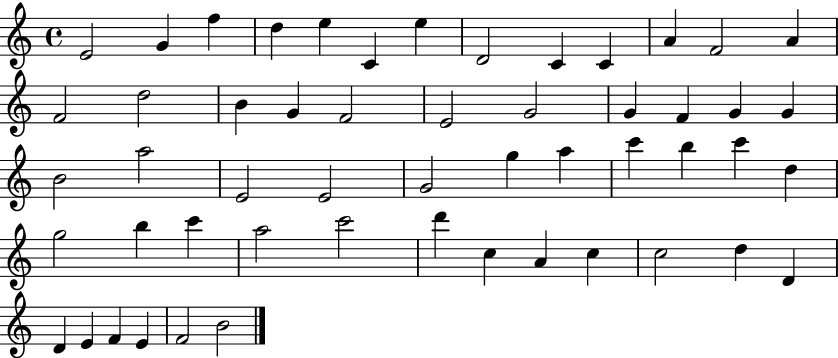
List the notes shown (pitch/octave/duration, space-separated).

E4/h G4/q F5/q D5/q E5/q C4/q E5/q D4/h C4/q C4/q A4/q F4/h A4/q F4/h D5/h B4/q G4/q F4/h E4/h G4/h G4/q F4/q G4/q G4/q B4/h A5/h E4/h E4/h G4/h G5/q A5/q C6/q B5/q C6/q D5/q G5/h B5/q C6/q A5/h C6/h D6/q C5/q A4/q C5/q C5/h D5/q D4/q D4/q E4/q F4/q E4/q F4/h B4/h